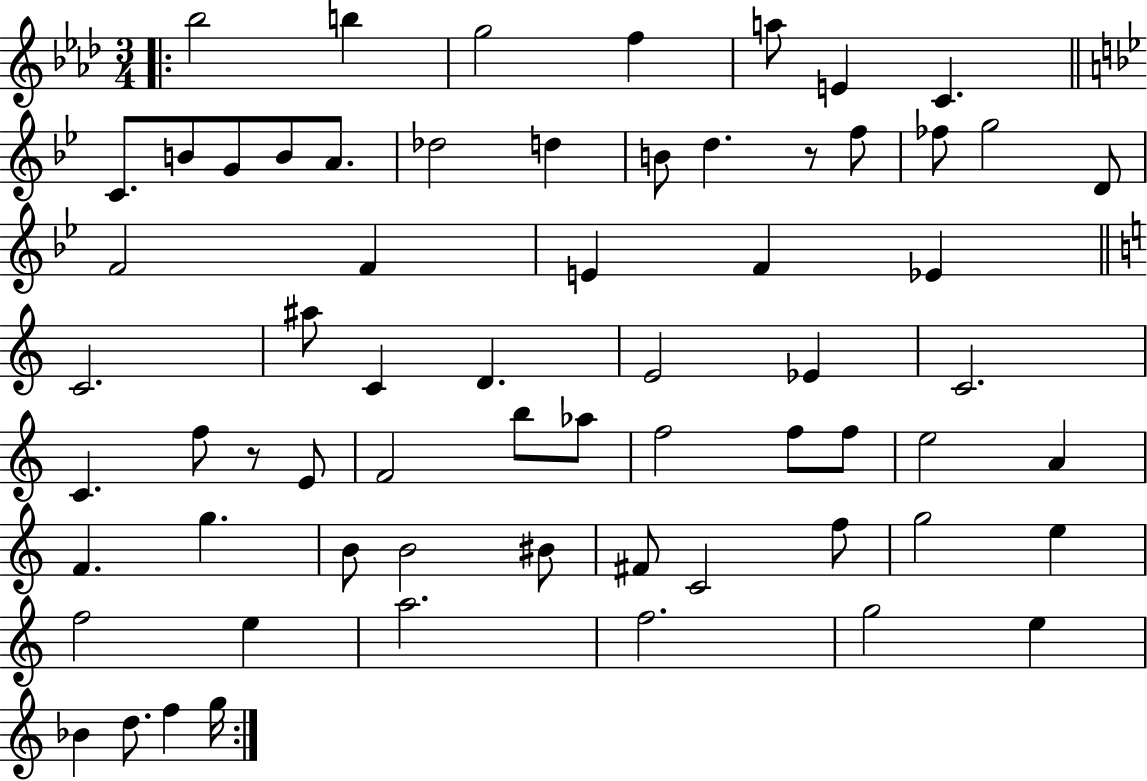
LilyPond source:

{
  \clef treble
  \numericTimeSignature
  \time 3/4
  \key aes \major
  \repeat volta 2 { \bar ".|:" bes''2 b''4 | g''2 f''4 | a''8 e'4 c'4. | \bar "||" \break \key bes \major c'8. b'8 g'8 b'8 a'8. | des''2 d''4 | b'8 d''4. r8 f''8 | fes''8 g''2 d'8 | \break f'2 f'4 | e'4 f'4 ees'4 | \bar "||" \break \key a \minor c'2. | ais''8 c'4 d'4. | e'2 ees'4 | c'2. | \break c'4. f''8 r8 e'8 | f'2 b''8 aes''8 | f''2 f''8 f''8 | e''2 a'4 | \break f'4. g''4. | b'8 b'2 bis'8 | fis'8 c'2 f''8 | g''2 e''4 | \break f''2 e''4 | a''2. | f''2. | g''2 e''4 | \break bes'4 d''8. f''4 g''16 | }
}